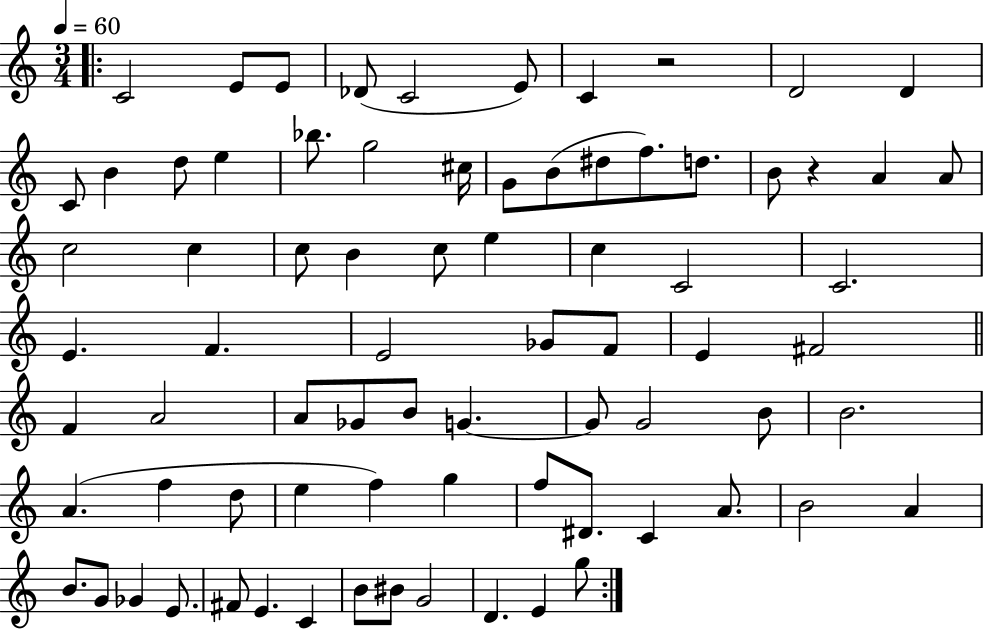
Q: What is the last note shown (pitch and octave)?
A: G5